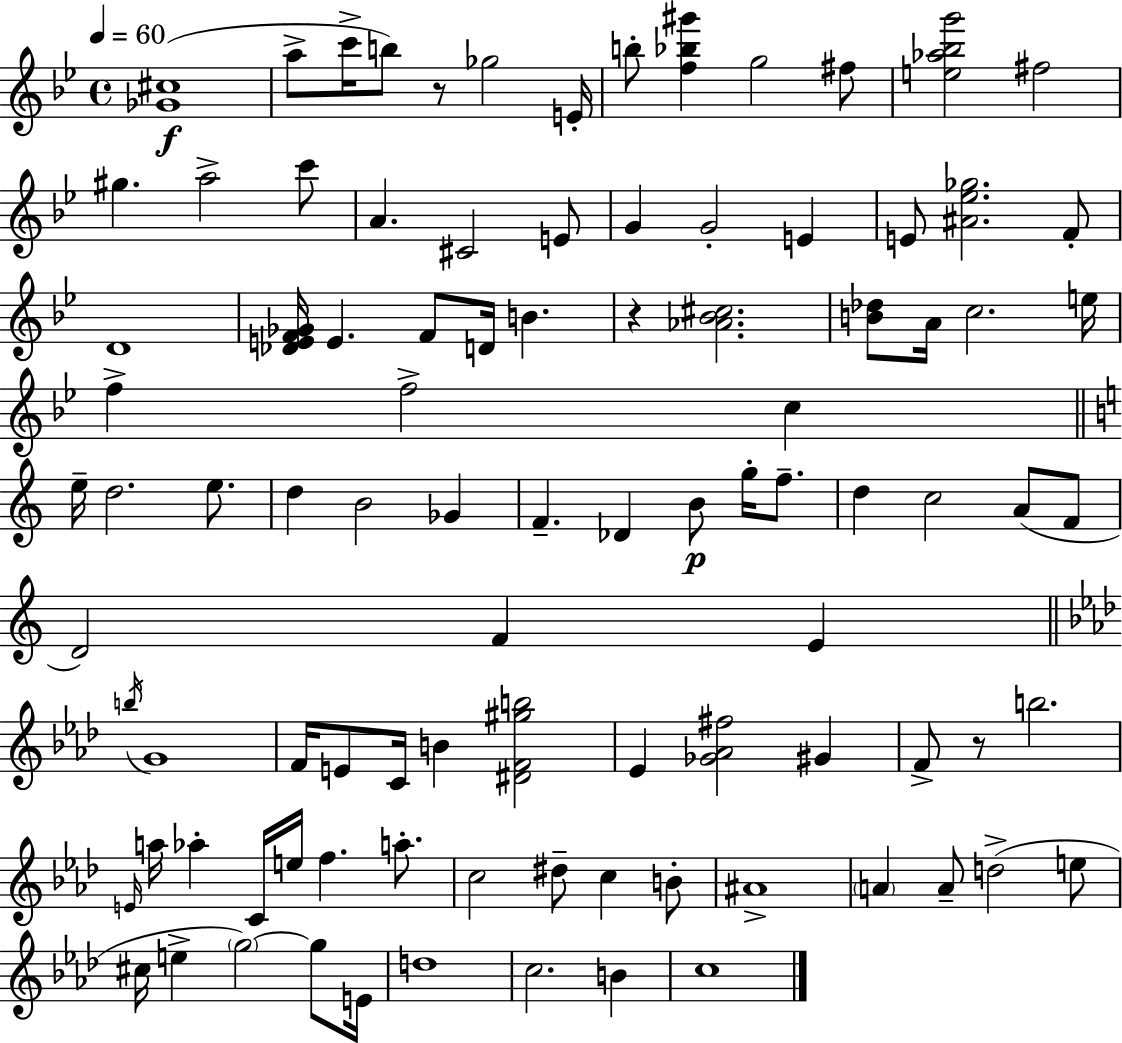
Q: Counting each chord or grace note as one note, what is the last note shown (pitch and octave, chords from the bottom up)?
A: C5